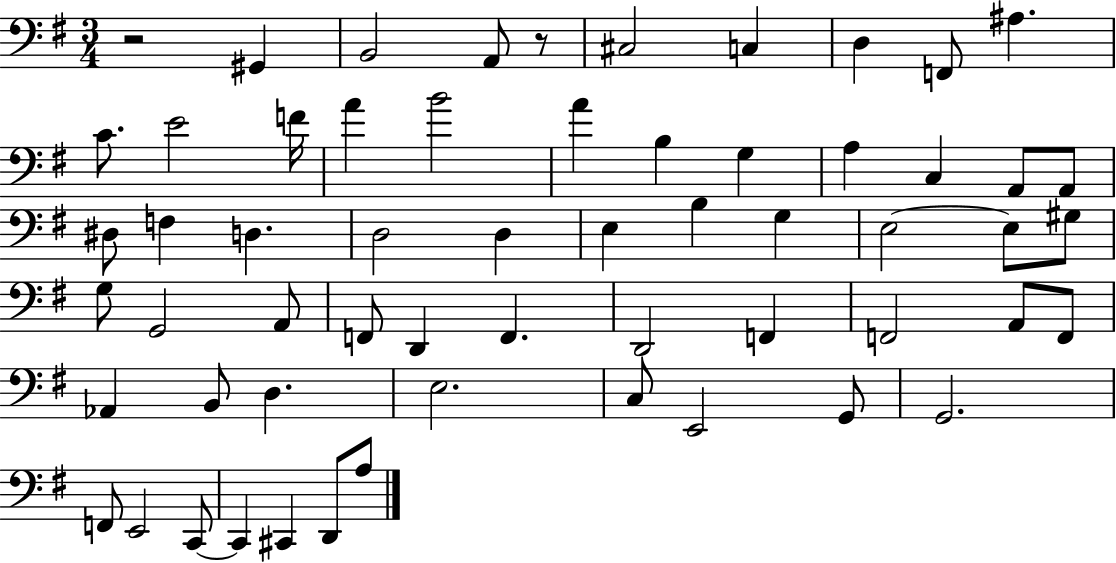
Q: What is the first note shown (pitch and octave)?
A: G#2